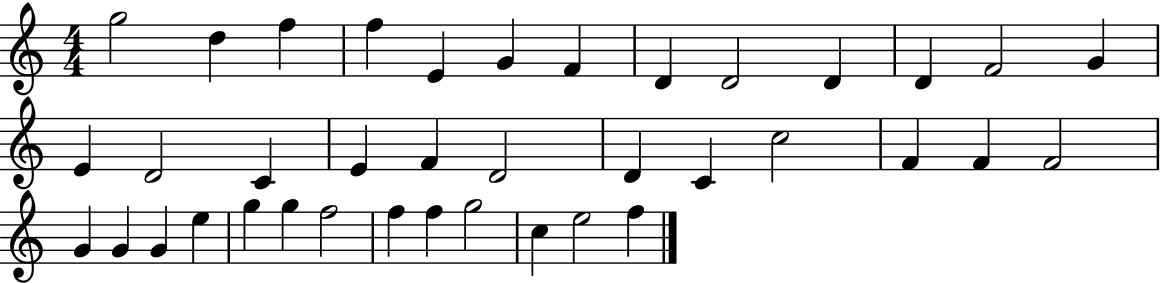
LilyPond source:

{
  \clef treble
  \numericTimeSignature
  \time 4/4
  \key c \major
  g''2 d''4 f''4 | f''4 e'4 g'4 f'4 | d'4 d'2 d'4 | d'4 f'2 g'4 | \break e'4 d'2 c'4 | e'4 f'4 d'2 | d'4 c'4 c''2 | f'4 f'4 f'2 | \break g'4 g'4 g'4 e''4 | g''4 g''4 f''2 | f''4 f''4 g''2 | c''4 e''2 f''4 | \break \bar "|."
}